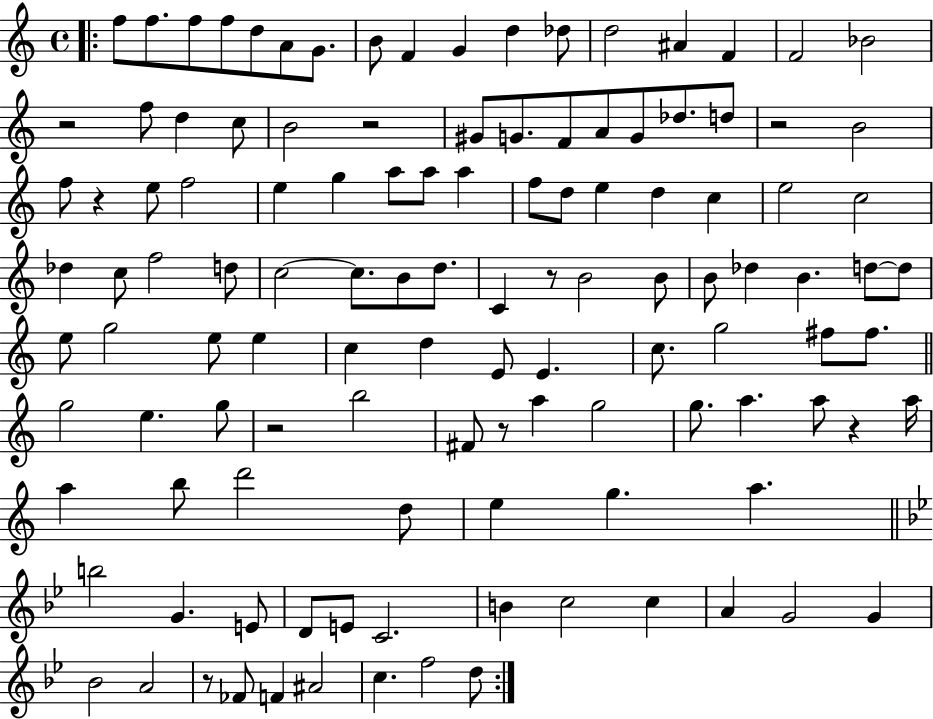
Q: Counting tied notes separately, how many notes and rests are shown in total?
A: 119